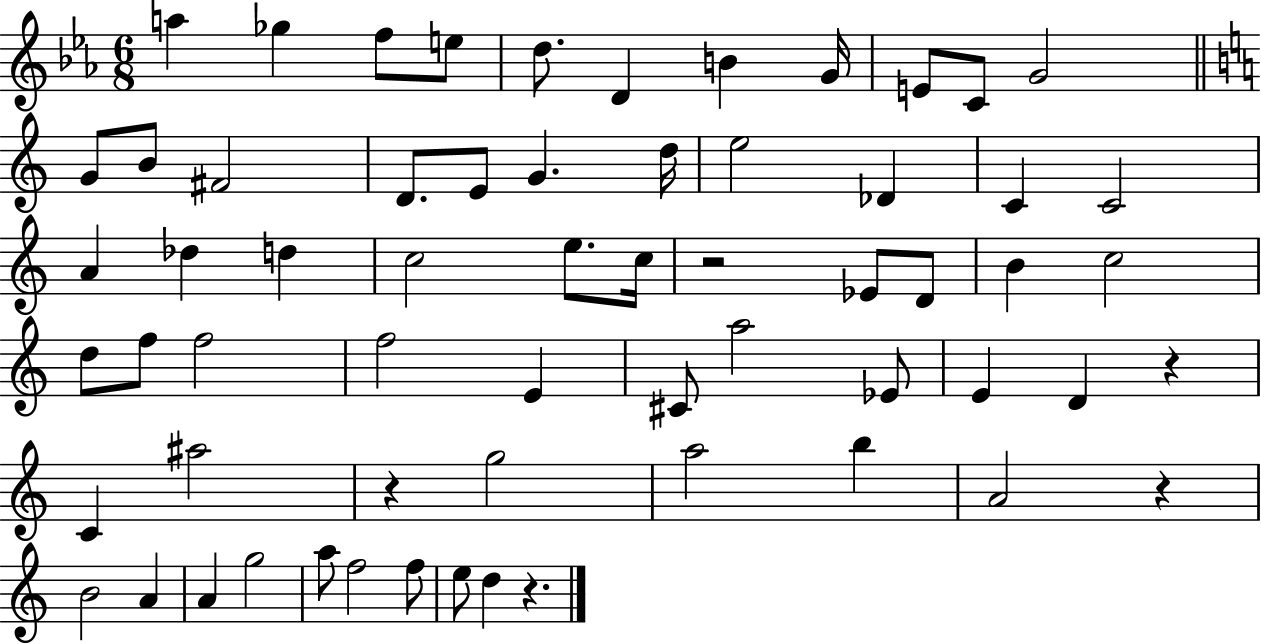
{
  \clef treble
  \numericTimeSignature
  \time 6/8
  \key ees \major
  a''4 ges''4 f''8 e''8 | d''8. d'4 b'4 g'16 | e'8 c'8 g'2 | \bar "||" \break \key c \major g'8 b'8 fis'2 | d'8. e'8 g'4. d''16 | e''2 des'4 | c'4 c'2 | \break a'4 des''4 d''4 | c''2 e''8. c''16 | r2 ees'8 d'8 | b'4 c''2 | \break d''8 f''8 f''2 | f''2 e'4 | cis'8 a''2 ees'8 | e'4 d'4 r4 | \break c'4 ais''2 | r4 g''2 | a''2 b''4 | a'2 r4 | \break b'2 a'4 | a'4 g''2 | a''8 f''2 f''8 | e''8 d''4 r4. | \break \bar "|."
}